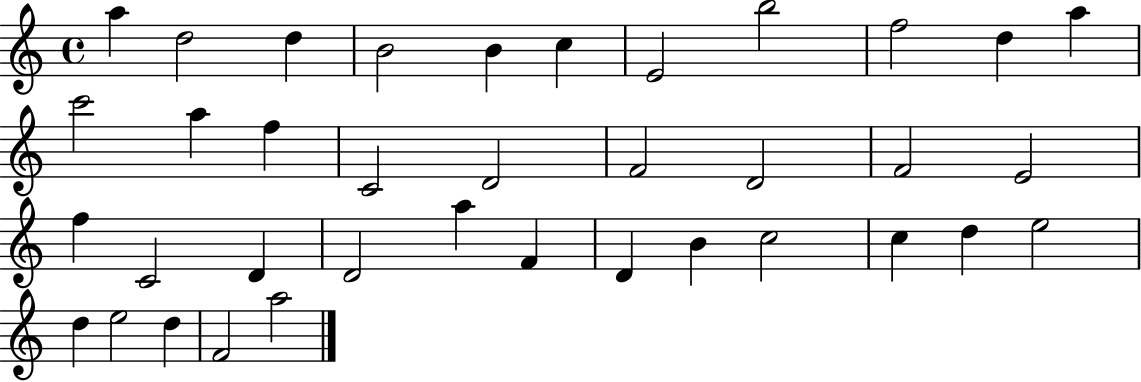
X:1
T:
M:C
L:1/8
K:C
a2 d4 d2 | B4 B2 c2 | E4 b4 | f4 d2 a2 |
c'4 a2 f2 | C4 D4 | F4 D4 | F4 E4 |
f2 C4 D2 | D4 a2 F2 | D2 B2 c4 | c2 d2 e4 |
d2 e4 d2 | F4 a4 |]